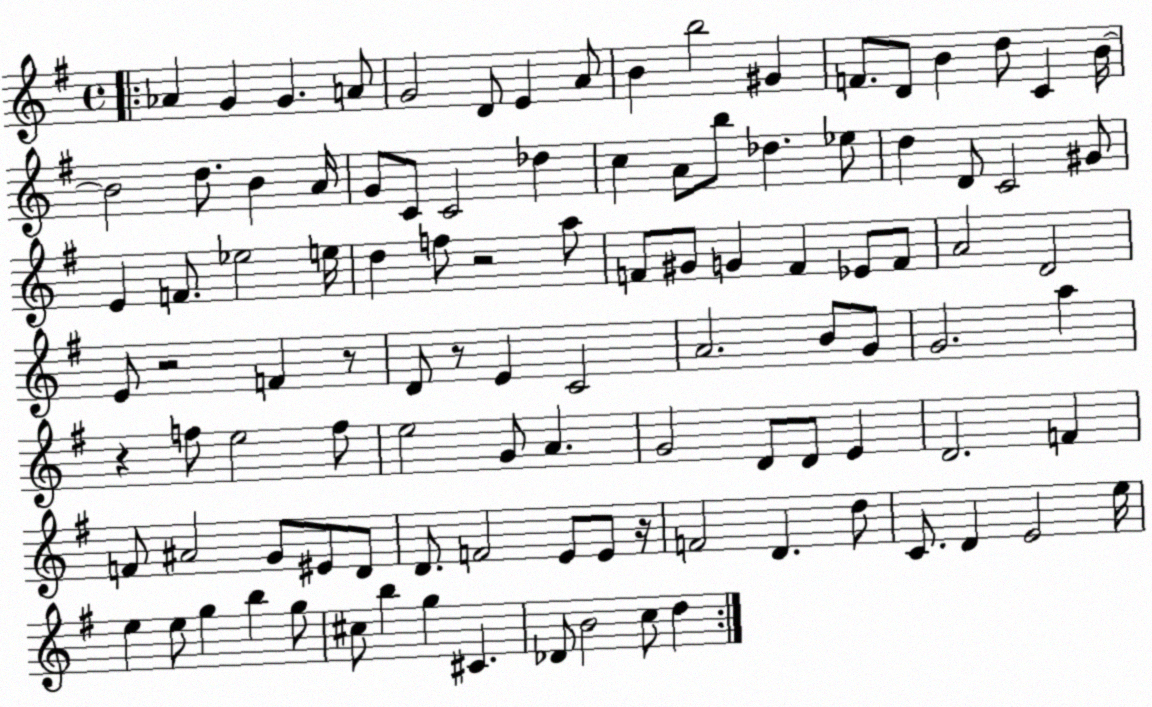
X:1
T:
M:C
L:1/8
K:G
|: _A2 G2 G3 =A | G4 D E2 A | B2 b4 ^G2 | =F3/2 D B2 d C2 B/2- |
B4 d3/2 B2 A/2 | G C C4 _d2 | c2 A b _d3 _e | d2 D C4 ^G |
E2 =F3/2 _e4 =e/2 | d2 =f z4 a | =F ^G =G2 =F2 _E =F | A4 D4 |
E z4 =F2 z | D z E2 C4 | A6 B G | G6 a2 |
z2 =f e4 =f | e4 G A3 | G4 D D E2 | D6 =F2 |
=F ^A4 G ^E D | D3/2 =F4 E E z/2 | =F4 D3 d | C3/2 D2 E4 e/2 |
e2 e g2 b2 g | ^c b2 g2 ^C3 | _D B4 c =d2 :|